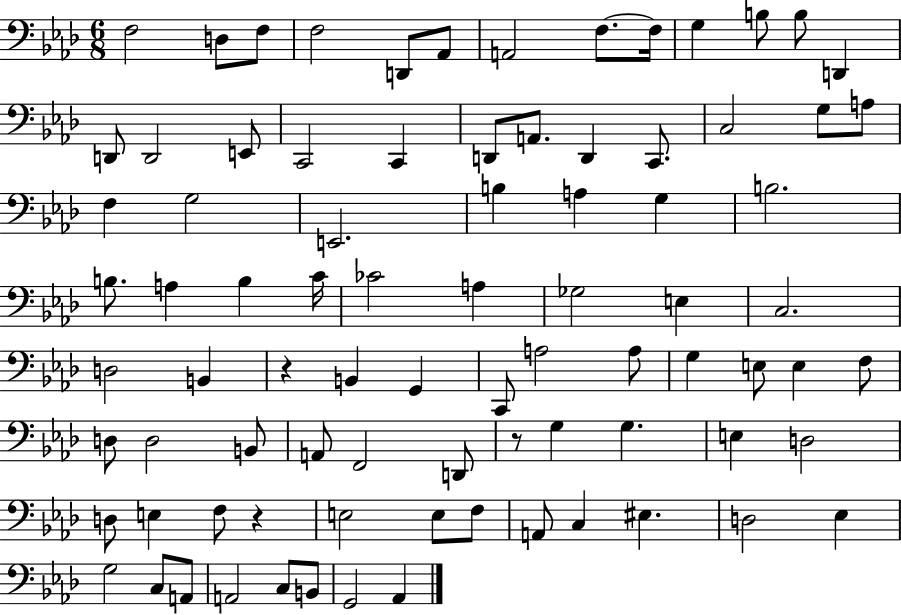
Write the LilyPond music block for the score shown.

{
  \clef bass
  \numericTimeSignature
  \time 6/8
  \key aes \major
  f2 d8 f8 | f2 d,8 aes,8 | a,2 f8.~ f16 | g4 b8 b8 d,4 | \break d,8 d,2 e,8 | c,2 c,4 | d,8 a,8. d,4 c,8. | c2 g8 a8 | \break f4 g2 | e,2. | b4 a4 g4 | b2. | \break b8. a4 b4 c'16 | ces'2 a4 | ges2 e4 | c2. | \break d2 b,4 | r4 b,4 g,4 | c,8 a2 a8 | g4 e8 e4 f8 | \break d8 d2 b,8 | a,8 f,2 d,8 | r8 g4 g4. | e4 d2 | \break d8 e4 f8 r4 | e2 e8 f8 | a,8 c4 eis4. | d2 ees4 | \break g2 c8 a,8 | a,2 c8 b,8 | g,2 aes,4 | \bar "|."
}